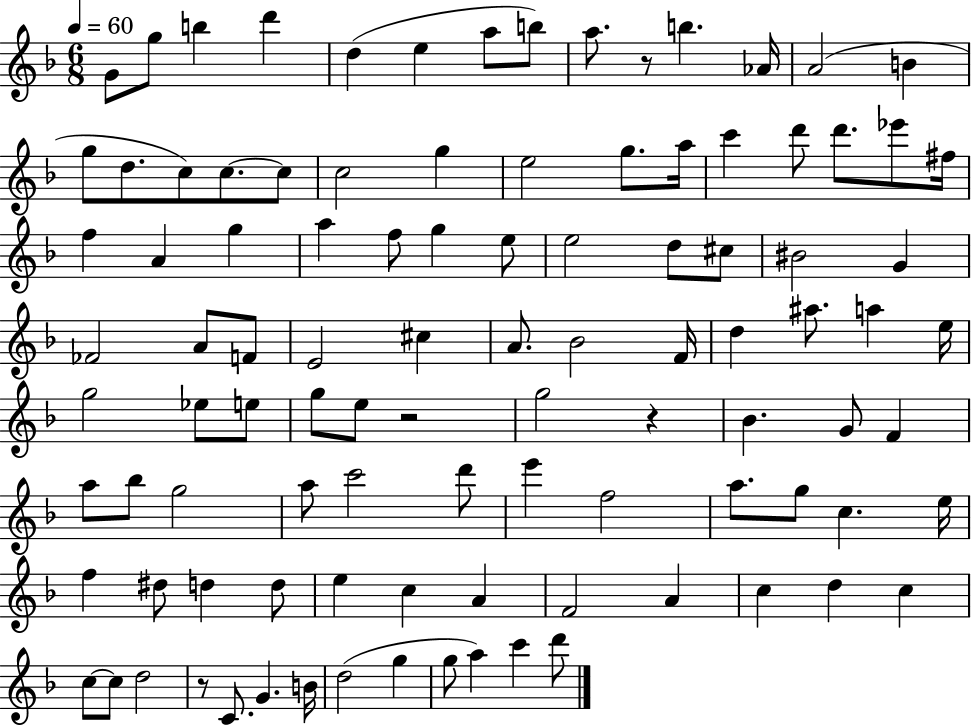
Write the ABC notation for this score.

X:1
T:
M:6/8
L:1/8
Q:1/4=60
K:F
G g =b2 d'2 | (d2 e2 a =b) | a3/2 z =b3 _A/2 | (A4 =B2 |
g d3/2 c) c3/2- c | c4 g2 | e4 g3/2 a/2 | c'2 d' d'3/2 _e' ^f/2 |
f2 A2 g2 | a2 f g2 e | e4 d ^c | ^B4 G2 |
_F4 A =F | E4 ^c2 | A3/2 B4 F/2 | d2 ^a3/2 =a2 e/2 |
g4 _e =e | g e z4 | g4 z2 | B3 G F2 |
a b g4 | a c'4 d' | e'2 f4 | a3/2 g c3 e/2 |
f2 ^d =d2 =d | e2 c2 A2 | F4 A2 | c2 d2 c2 |
c- c d4 | z C3/2 G3 =B/2 | (d4 g2 | g a2) c'2 d' |]